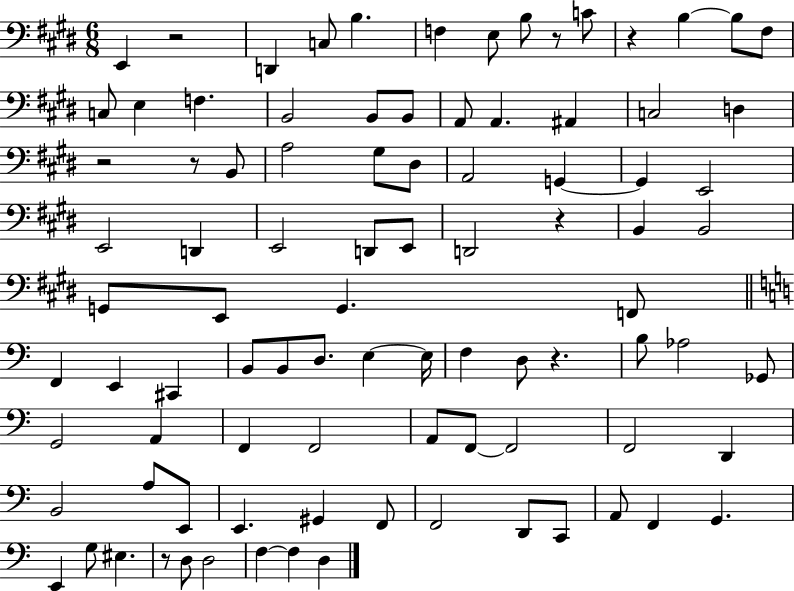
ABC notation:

X:1
T:
M:6/8
L:1/8
K:E clef=bass
E,,2 z4 | =D,,2 =C, B,3 | =F,2 E, B, z =C | z2 B,2- B, F, |
=C, E,2 =F,3 | B,,4 B,, B,, | A,, A,,3 ^A,,2 | =C,4 =D,2 |
z4 z B,, | A,4 G, D, | A,,4 =G,,2- | =G,,2 E,,4 |
E,,4 =D,,2 | E,,4 =D,, E,, | =D,,4 z2 | B,,2 B,,4 |
=G,, E,, =G,,3 =F,, ||
K:C clef=bass
F,,2 E,,2 ^C,,2 | B,, B,, D,3/2 E,2- E,/2 | F,2 D, z3 | B, _A,4 _G,, |
G,,4 A,,2 | F,,2 F,,4 | A,, F,,- F,,4 | F,,4 D,,2 |
B,,4 A, E,, | E,,3 ^G,,2 F,, | F,,4 D,, C,, | A,, F,,2 G,,3 |
E,,2 G, ^E,3 | z D, D,4 | F,2- F,2 D,2 |]